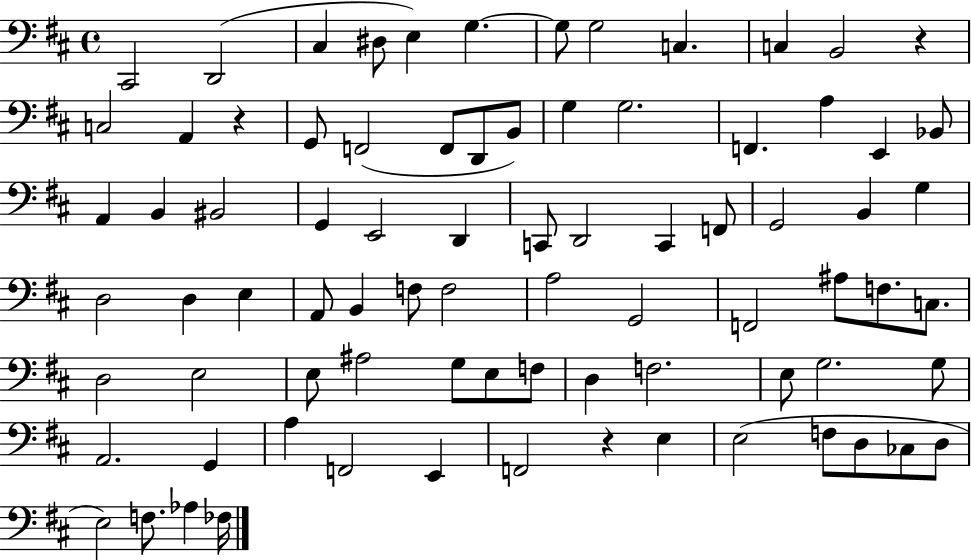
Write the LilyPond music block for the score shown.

{
  \clef bass
  \time 4/4
  \defaultTimeSignature
  \key d \major
  cis,2 d,2( | cis4 dis8 e4) g4.~ | g8 g2 c4. | c4 b,2 r4 | \break c2 a,4 r4 | g,8 f,2( f,8 d,8 b,8) | g4 g2. | f,4. a4 e,4 bes,8 | \break a,4 b,4 bis,2 | g,4 e,2 d,4 | c,8 d,2 c,4 f,8 | g,2 b,4 g4 | \break d2 d4 e4 | a,8 b,4 f8 f2 | a2 g,2 | f,2 ais8 f8. c8. | \break d2 e2 | e8 ais2 g8 e8 f8 | d4 f2. | e8 g2. g8 | \break a,2. g,4 | a4 f,2 e,4 | f,2 r4 e4 | e2( f8 d8 ces8 d8 | \break e2) f8. aes4 fes16 | \bar "|."
}